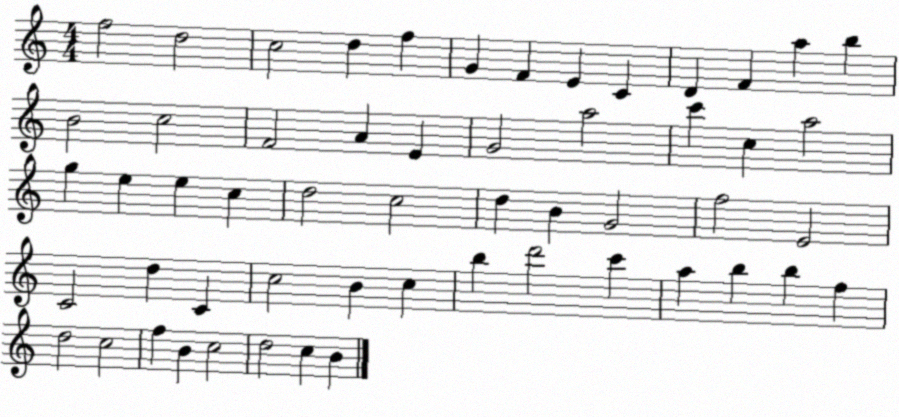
X:1
T:
M:4/4
L:1/8
K:C
f4 d4 | c4 d2 f2 | G2 F2 E2 C2 | D2 F2 a2 b2 |
B4 c4 | F4 A2 E2 | G4 a4 | c'2 c2 a4 |
g2 e2 e2 c2 | d4 c4 | d2 B2 G4 | f4 E4 |
C4 d2 C2 | c4 B2 c2 | b2 d'4 c'2 | a2 b2 b2 f2 |
d4 c4 | f2 B2 c4 | d4 c2 B2 |]